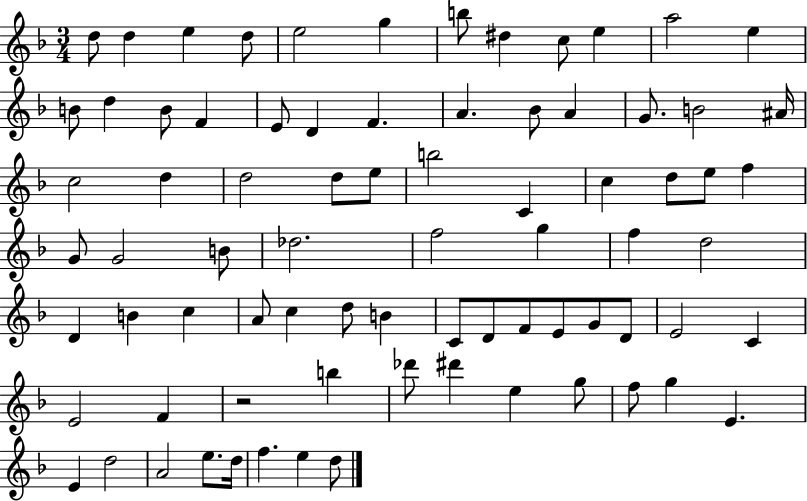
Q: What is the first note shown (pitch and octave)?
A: D5